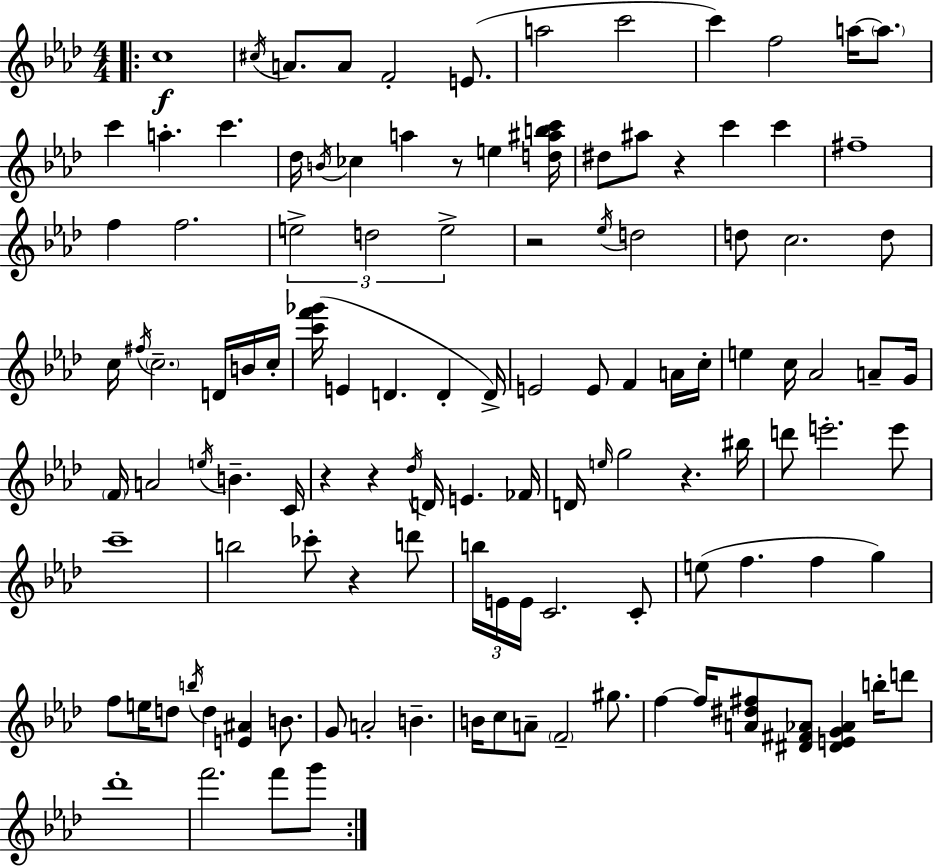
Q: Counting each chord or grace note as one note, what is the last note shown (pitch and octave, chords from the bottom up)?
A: G6